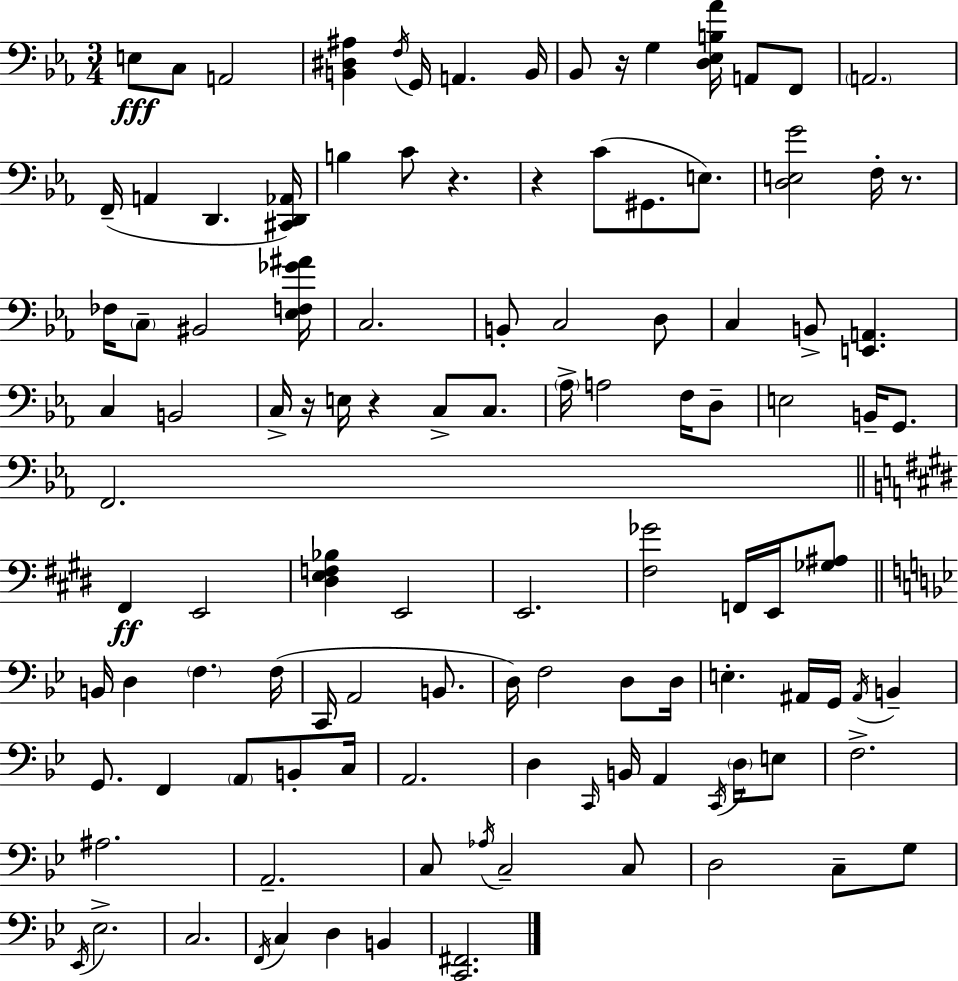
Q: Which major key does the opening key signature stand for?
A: Eb major